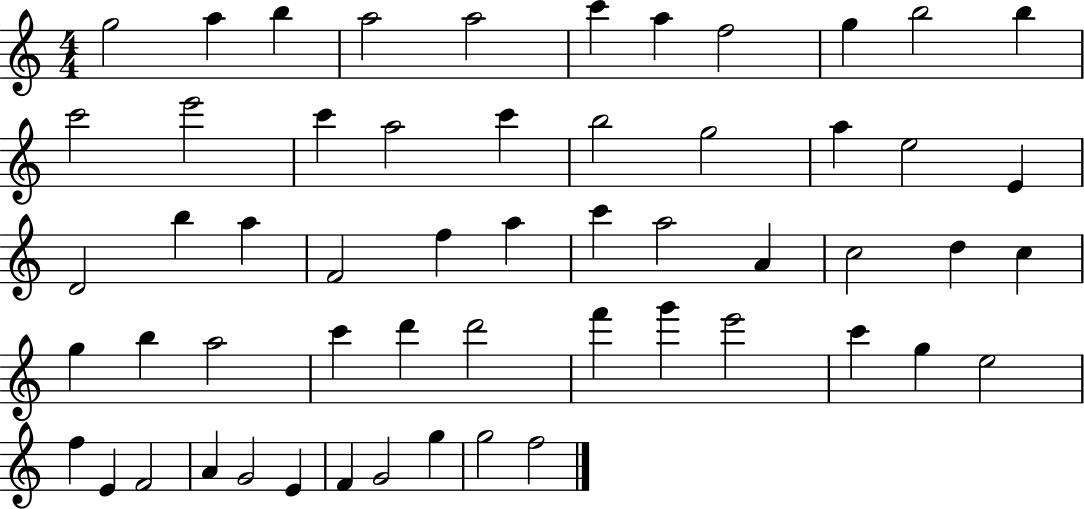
G5/h A5/q B5/q A5/h A5/h C6/q A5/q F5/h G5/q B5/h B5/q C6/h E6/h C6/q A5/h C6/q B5/h G5/h A5/q E5/h E4/q D4/h B5/q A5/q F4/h F5/q A5/q C6/q A5/h A4/q C5/h D5/q C5/q G5/q B5/q A5/h C6/q D6/q D6/h F6/q G6/q E6/h C6/q G5/q E5/h F5/q E4/q F4/h A4/q G4/h E4/q F4/q G4/h G5/q G5/h F5/h